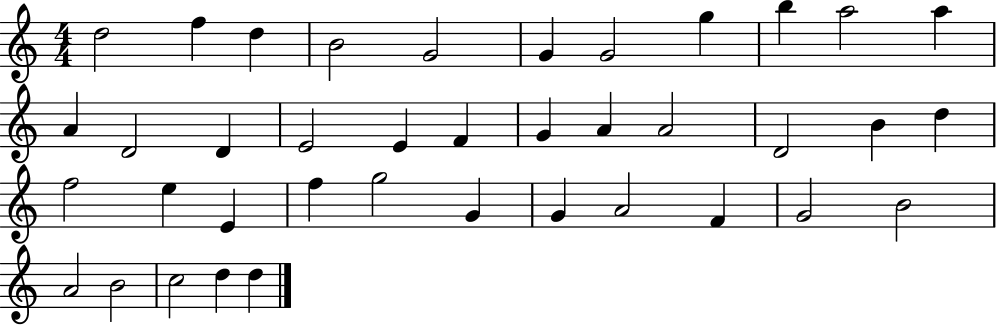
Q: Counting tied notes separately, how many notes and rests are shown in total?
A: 39